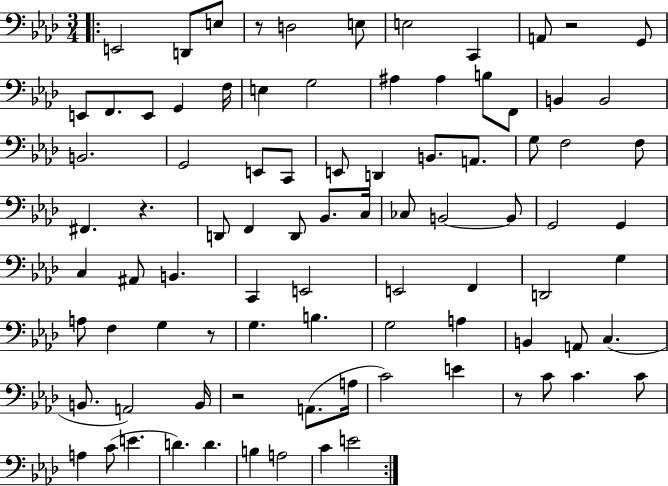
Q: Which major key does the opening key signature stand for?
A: Ab major